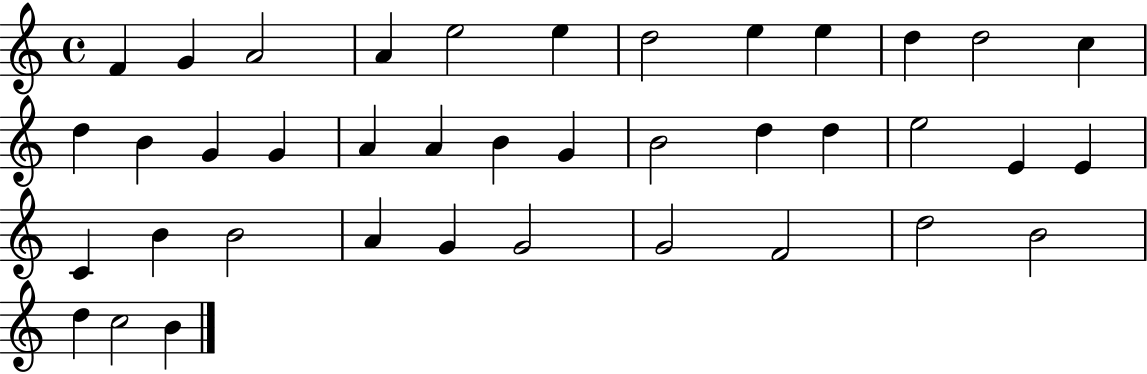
F4/q G4/q A4/h A4/q E5/h E5/q D5/h E5/q E5/q D5/q D5/h C5/q D5/q B4/q G4/q G4/q A4/q A4/q B4/q G4/q B4/h D5/q D5/q E5/h E4/q E4/q C4/q B4/q B4/h A4/q G4/q G4/h G4/h F4/h D5/h B4/h D5/q C5/h B4/q